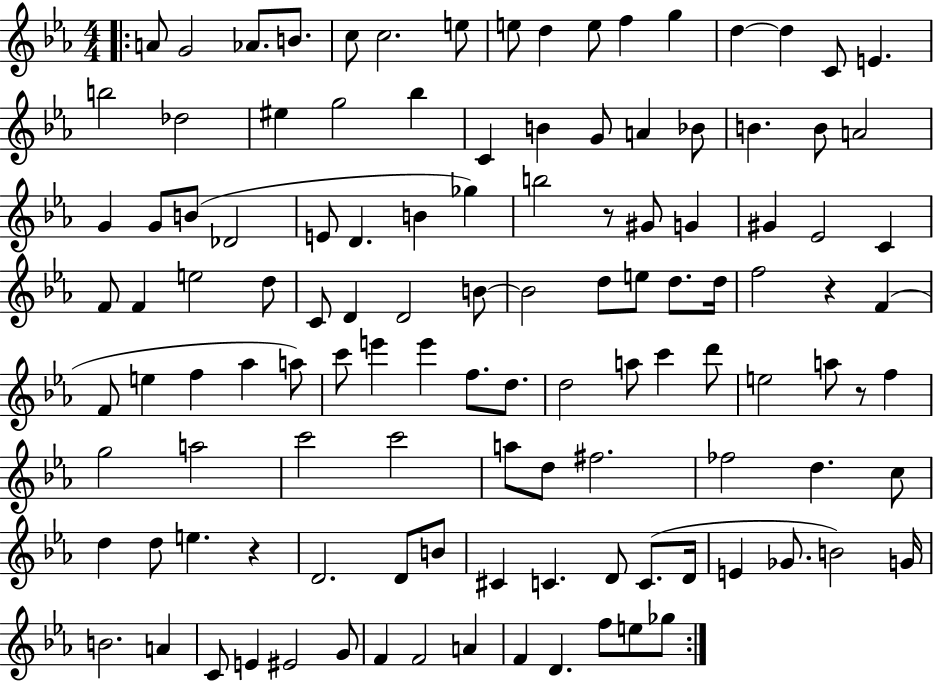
{
  \clef treble
  \numericTimeSignature
  \time 4/4
  \key ees \major
  \repeat volta 2 { \bar ".|:" a'8 g'2 aes'8. b'8. | c''8 c''2. e''8 | e''8 d''4 e''8 f''4 g''4 | d''4~ d''4 c'8 e'4. | \break b''2 des''2 | eis''4 g''2 bes''4 | c'4 b'4 g'8 a'4 bes'8 | b'4. b'8 a'2 | \break g'4 g'8 b'8( des'2 | e'8 d'4. b'4 ges''4) | b''2 r8 gis'8 g'4 | gis'4 ees'2 c'4 | \break f'8 f'4 e''2 d''8 | c'8 d'4 d'2 b'8~ | b'2 d''8 e''8 d''8. d''16 | f''2 r4 f'4( | \break f'8 e''4 f''4 aes''4 a''8) | c'''8 e'''4 e'''4 f''8. d''8. | d''2 a''8 c'''4 d'''8 | e''2 a''8 r8 f''4 | \break g''2 a''2 | c'''2 c'''2 | a''8 d''8 fis''2. | fes''2 d''4. c''8 | \break d''4 d''8 e''4. r4 | d'2. d'8 b'8 | cis'4 c'4. d'8 c'8.( d'16 | e'4 ges'8. b'2) g'16 | \break b'2. a'4 | c'8 e'4 eis'2 g'8 | f'4 f'2 a'4 | f'4 d'4. f''8 e''8 ges''8 | \break }
}